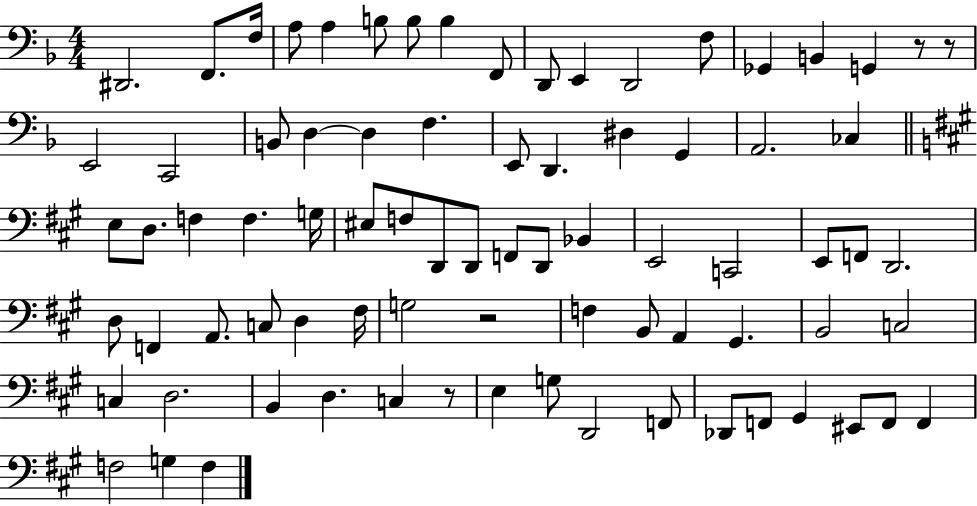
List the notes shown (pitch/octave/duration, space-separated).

D#2/h. F2/e. F3/s A3/e A3/q B3/e B3/e B3/q F2/e D2/e E2/q D2/h F3/e Gb2/q B2/q G2/q R/e R/e E2/h C2/h B2/e D3/q D3/q F3/q. E2/e D2/q. D#3/q G2/q A2/h. Cb3/q E3/e D3/e. F3/q F3/q. G3/s E#3/e F3/e D2/e D2/e F2/e D2/e Bb2/q E2/h C2/h E2/e F2/e D2/h. D3/e F2/q A2/e. C3/e D3/q F#3/s G3/h R/h F3/q B2/e A2/q G#2/q. B2/h C3/h C3/q D3/h. B2/q D3/q. C3/q R/e E3/q G3/e D2/h F2/e Db2/e F2/e G#2/q E#2/e F2/e F2/q F3/h G3/q F3/q